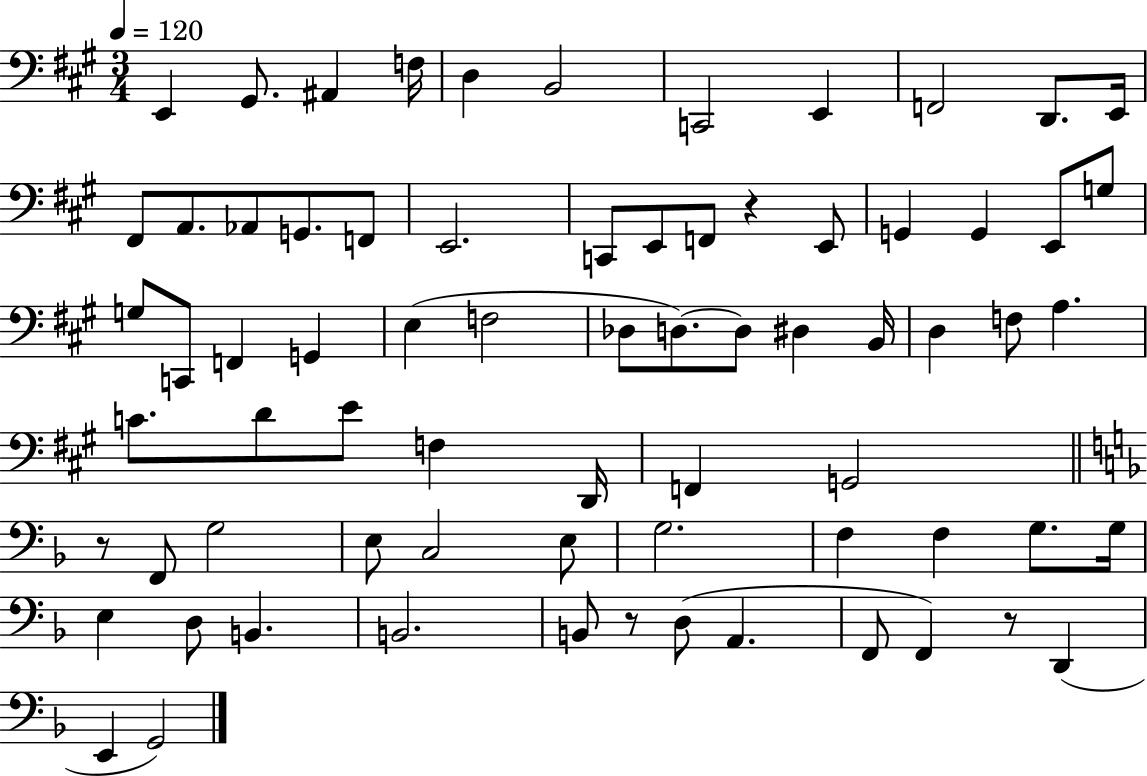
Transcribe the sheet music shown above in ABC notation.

X:1
T:
M:3/4
L:1/8
Q:1/4=120
K:A clef=bass
E,,2 G,,3/2 ^A,,2 =F,/2 | D,2 B,,4 | =C,,4 E,,2 | =F,,4 D,,3/2 E,,/2 |
F,, A,,3/2 _A,, =G,,3/2 =F,, | E,,6 | =C,, E,, =F,, z2 E,, | =G,,2 =G,,2 E,, =G, |
=G, =C,, =F,,2 =G,,2 | (E,2 =F,4 | _D, =D,3/2-) =D, ^D,2 B,,/2 | D,2 =F, A,3 |
=C3/2 D E =F,2 D,,/2 | =F,,2 =G,,4 ||
K:F clef=bass
z F,, G,4 | E, C,4 E, | G,6 | F,2 F,2 G,3/2 G,/2 |
E,2 D, =B,,3 | =B,,6 | =B,, z (D, A,,3 | F,, F,,2) z (D,,2 |
E,,2 G,,4) |]